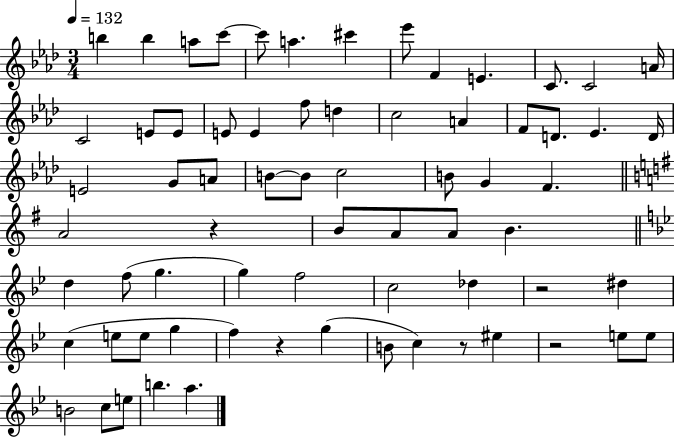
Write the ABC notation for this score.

X:1
T:
M:3/4
L:1/8
Q:1/4=132
K:Ab
=b2 =b2 =a c'- | c' =a3 ^c'2 | e' F2 =E3 | C3/2 C4 =A/2 |
C4 =E =E | =E =E2 f =d2 | c4 =A2 | F =D3/2 E3 =D/2 |
=E4 G =A | =B- =B c4 | =B G2 F3 ||
K:Em
A4 z2 | B A A B3 ||
K:Gm
d2 (f g3 | g2) f4 | c4 _d2 | z4 ^d2 |
(c2 =e =e g2 | f2) z2 (g2 | =B c2) z ^e2 | z4 =e =e |
=B4 c =e | =b3 a3 |]